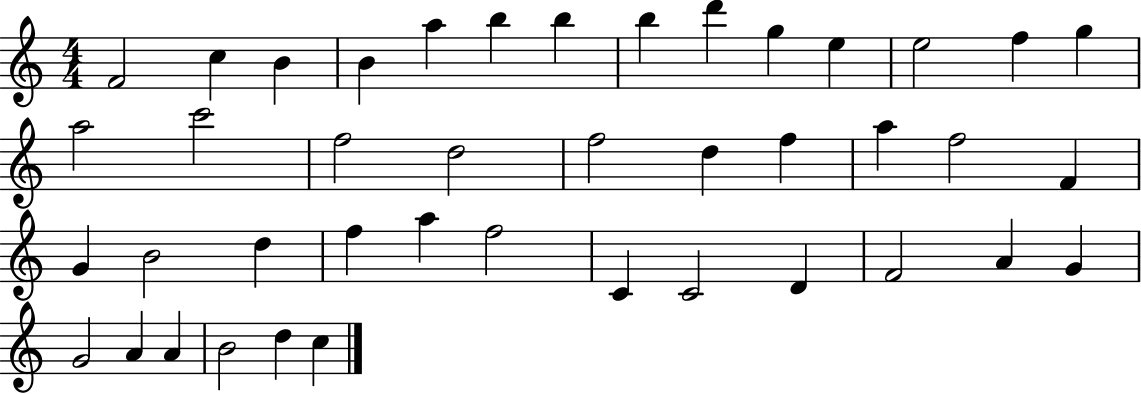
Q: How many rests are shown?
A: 0